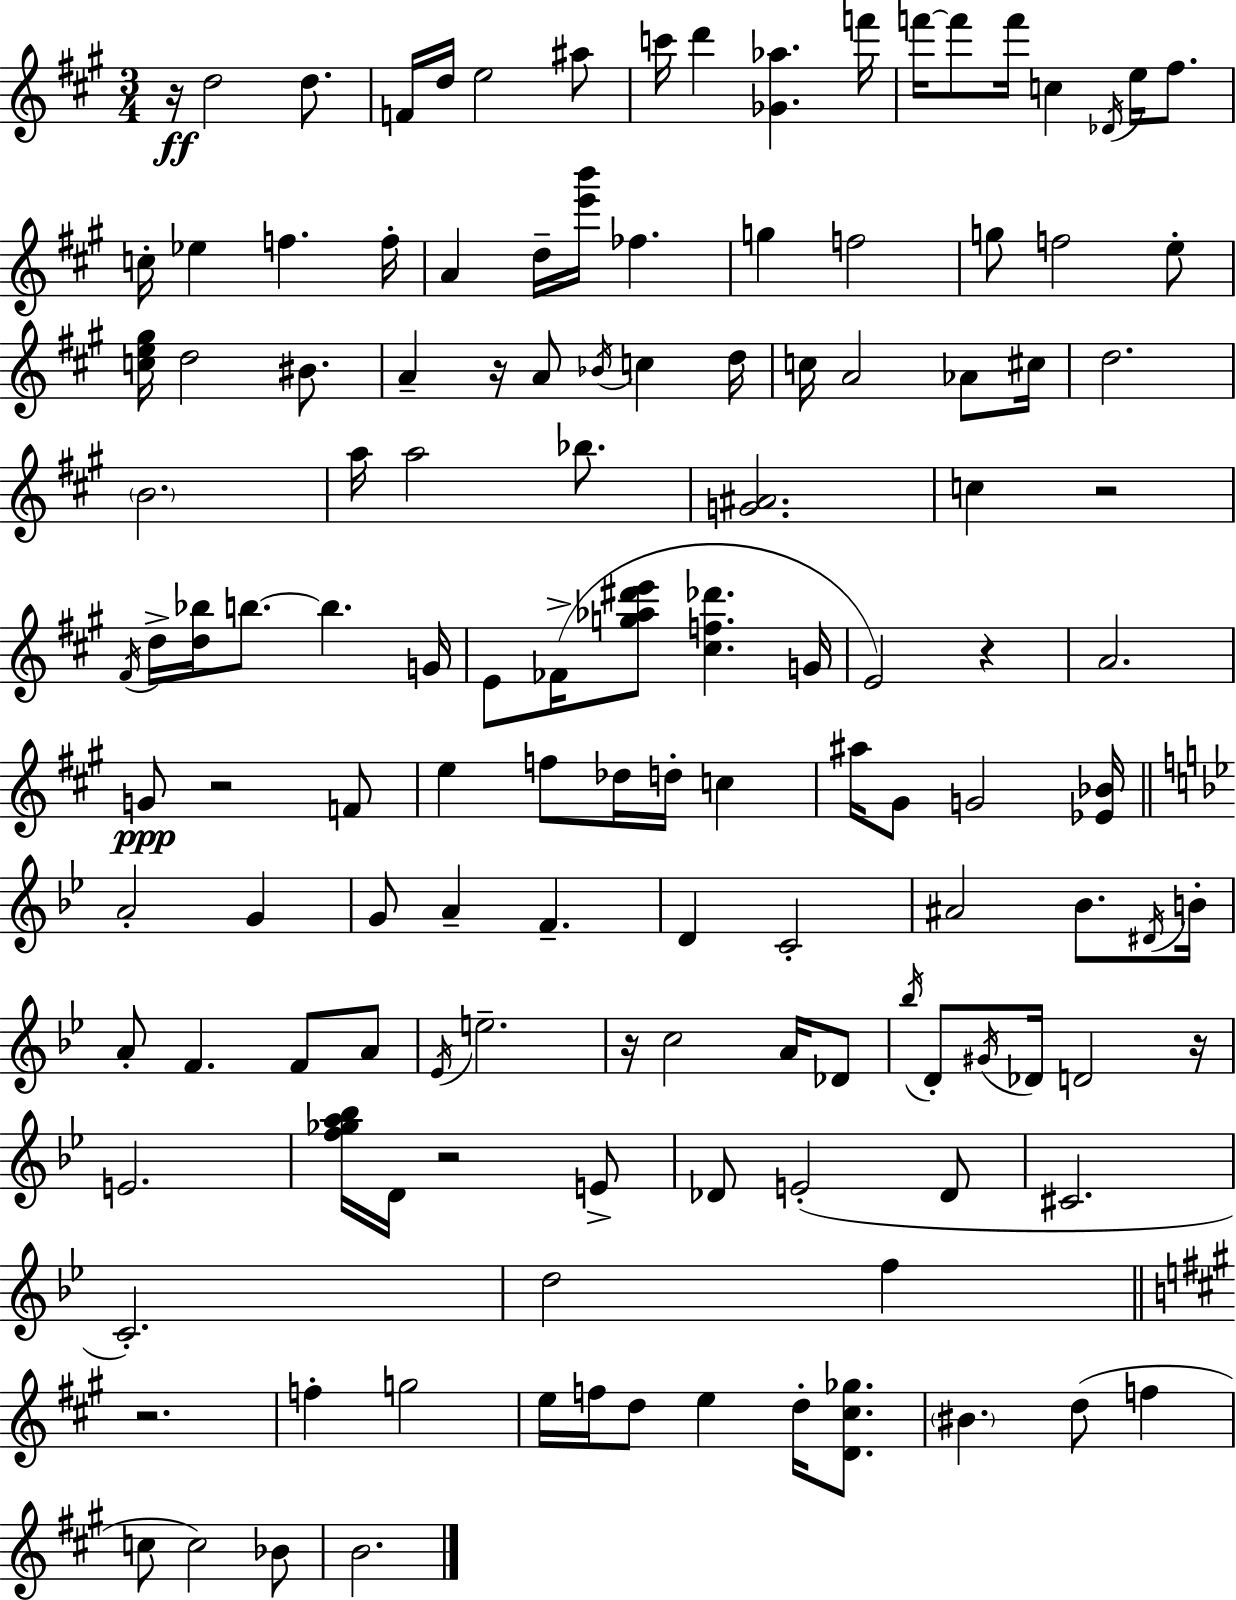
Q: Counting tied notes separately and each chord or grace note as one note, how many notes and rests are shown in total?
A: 133